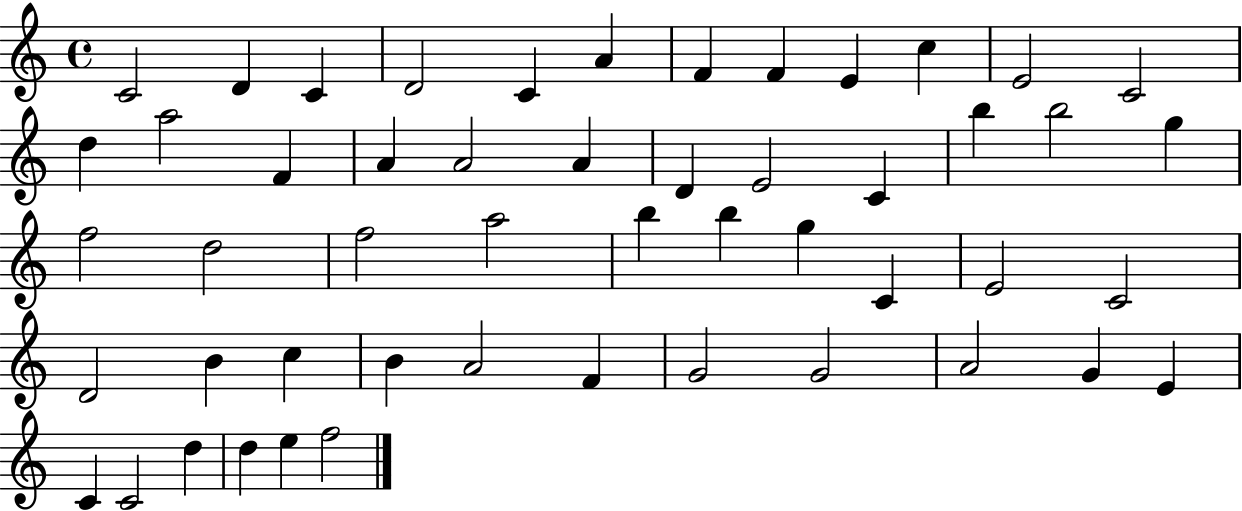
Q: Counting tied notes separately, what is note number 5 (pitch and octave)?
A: C4